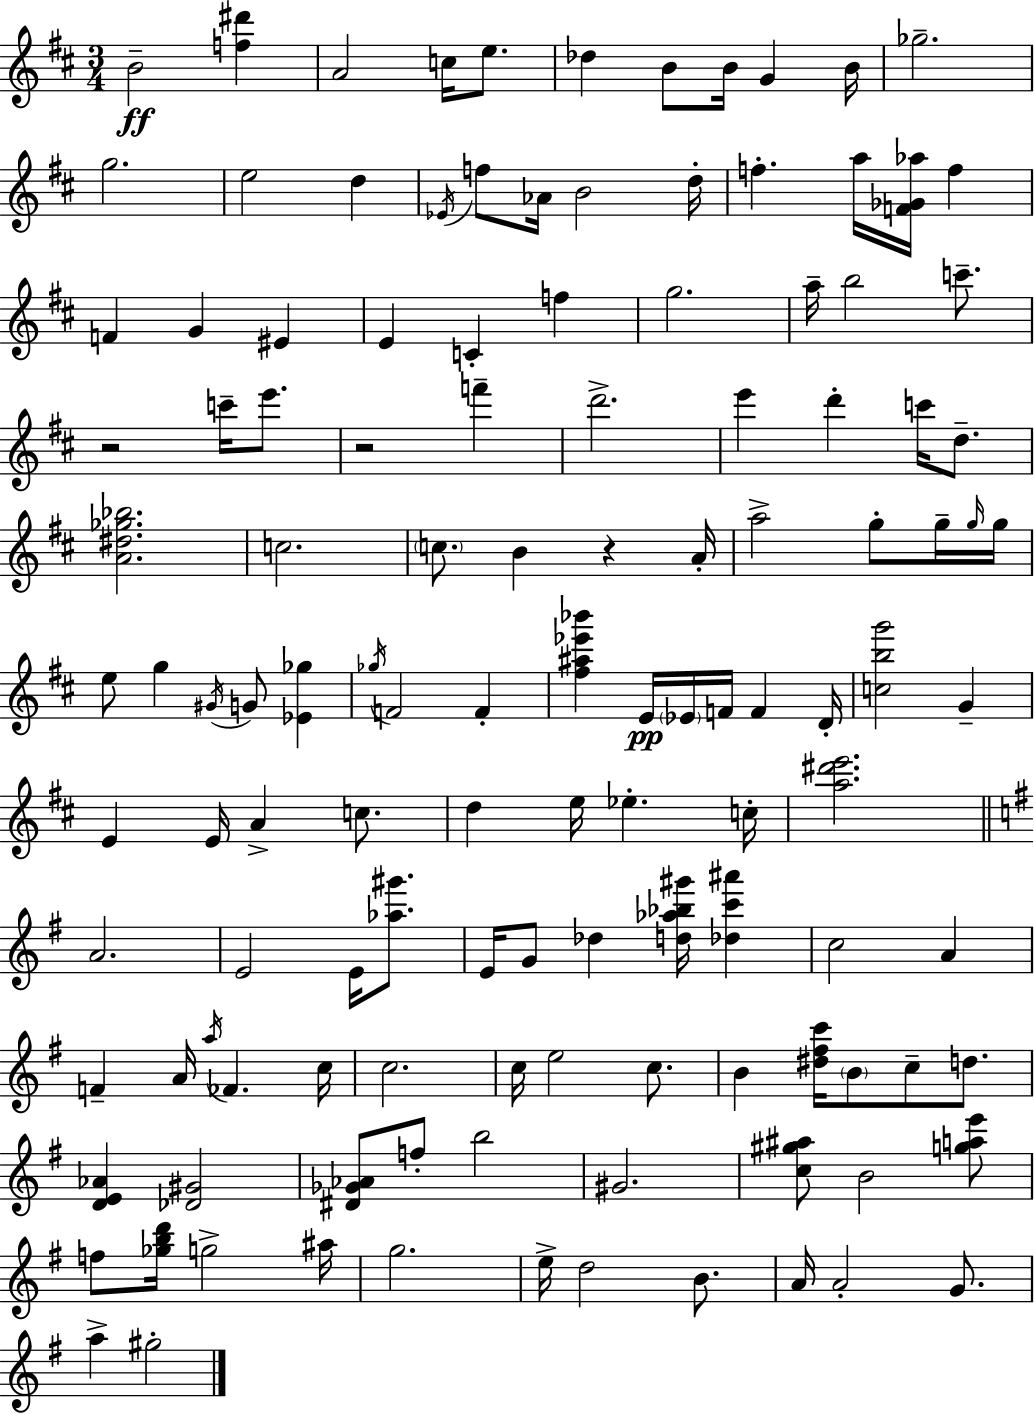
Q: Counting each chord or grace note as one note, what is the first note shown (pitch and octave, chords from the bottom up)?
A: B4